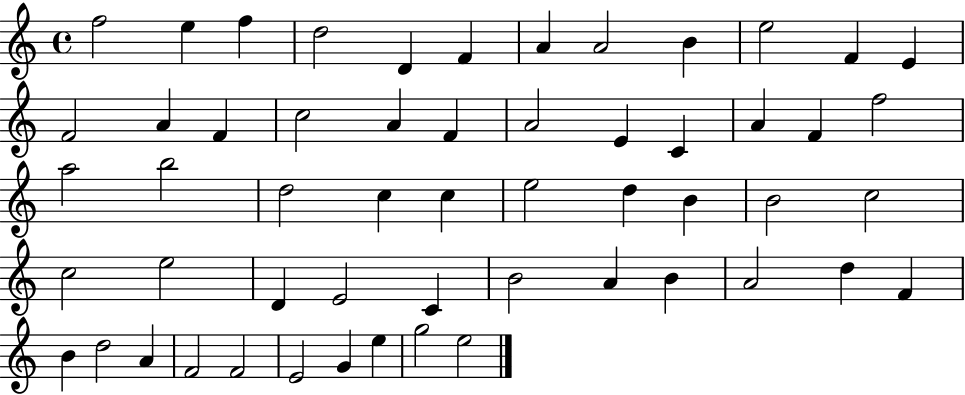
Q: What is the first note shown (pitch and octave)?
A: F5